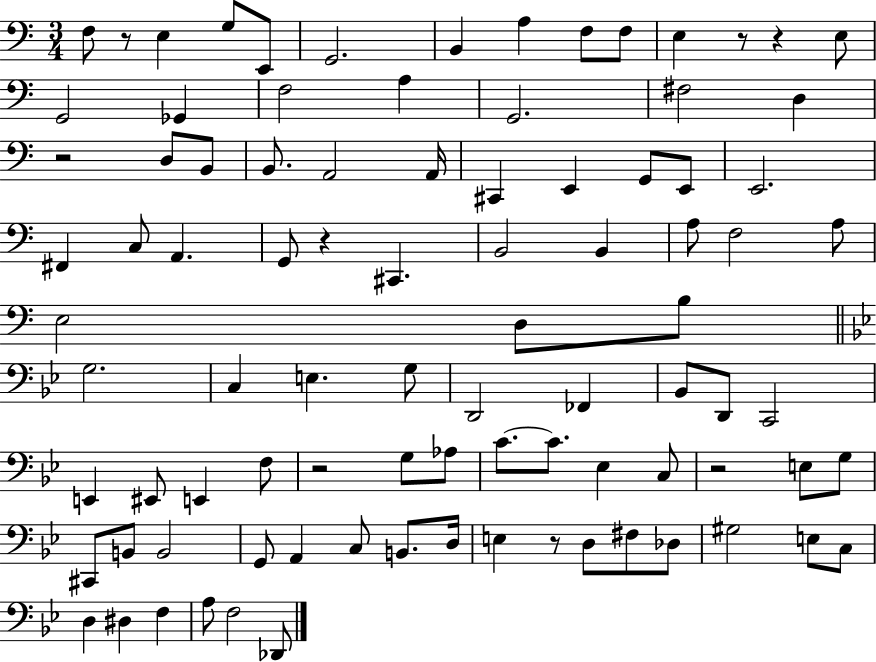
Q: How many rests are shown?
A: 8